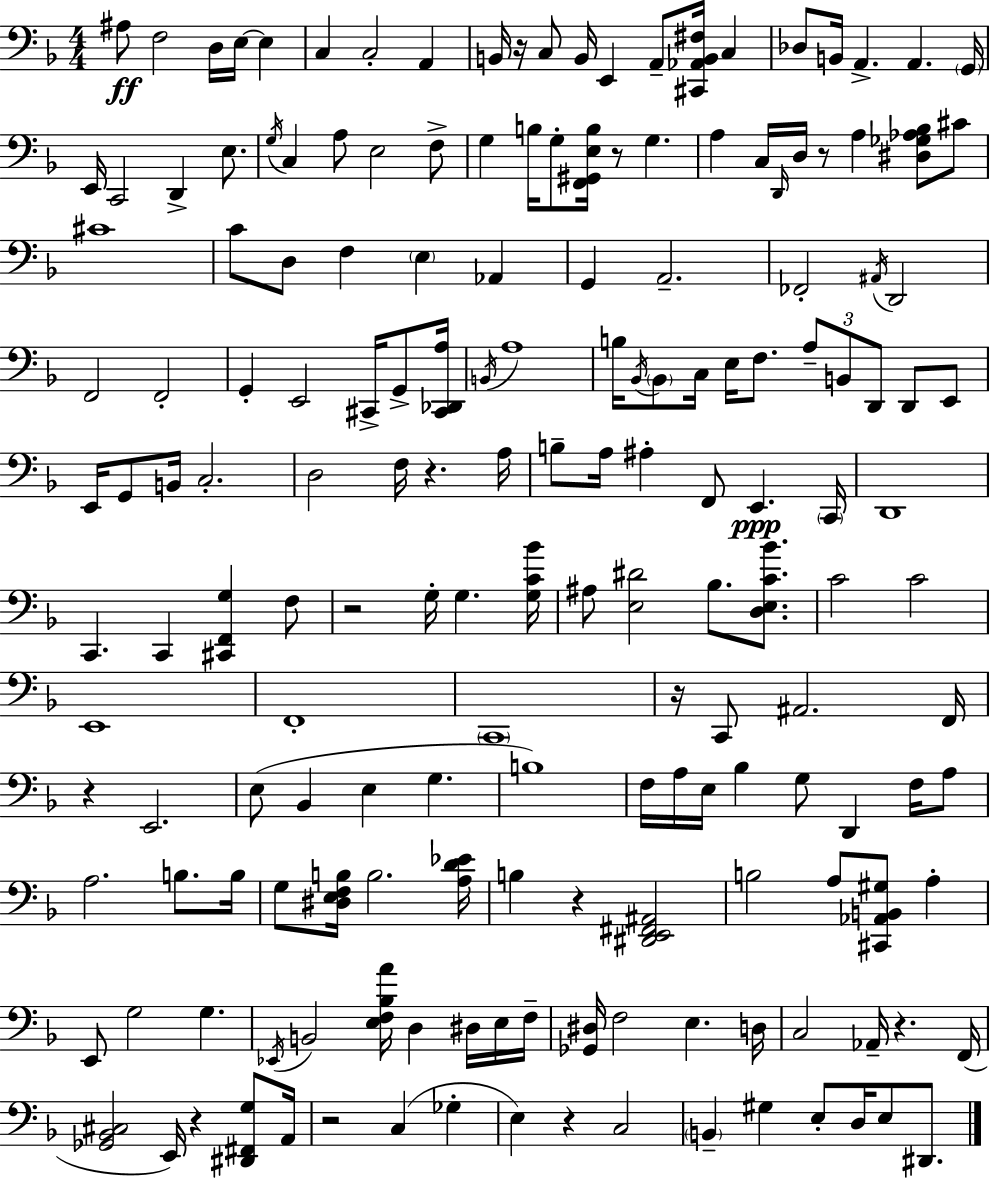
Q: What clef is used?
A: bass